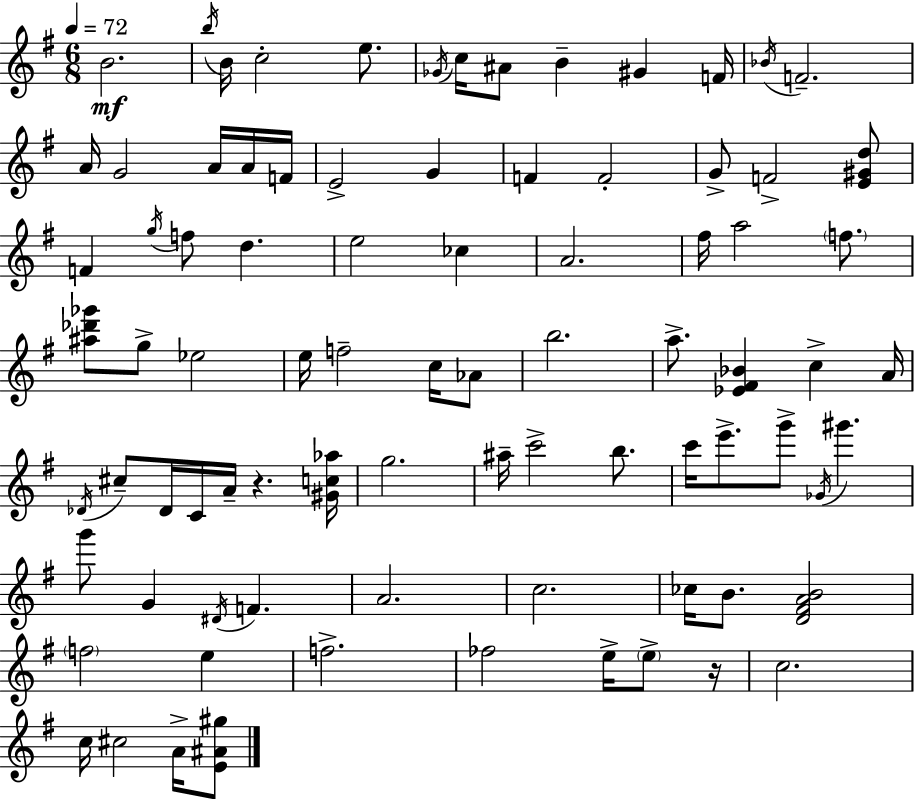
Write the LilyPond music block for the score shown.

{
  \clef treble
  \numericTimeSignature
  \time 6/8
  \key e \minor
  \tempo 4 = 72
  b'2.\mf | \acciaccatura { b''16 } b'16 c''2-. e''8. | \acciaccatura { ges'16 } c''16 ais'8 b'4-- gis'4 f'16 | \acciaccatura { bes'16 } f'2.-- | \break a'16 g'2 a'16 a'16 f'16 | e'2-> g'4 | f'4 f'2-. | g'8-> f'2-> <e' gis' d''>8 | \break f'4 \acciaccatura { g''16 } f''8 d''4. | e''2 ces''4 | a'2. | fis''16 a''2 \parenthesize f''8. | \break <ais'' des''' ges'''>8 g''8-> ees''2 | e''16 f''2-- c''16 aes'8 | b''2. | a''8.-> <ees' fis' bes'>4 c''4-> a'16 | \break \acciaccatura { des'16 } cis''8-- des'16 c'16 a'16-- r4. <gis' c'' aes''>16 | g''2. | ais''16-- c'''2-> b''8. | c'''16 e'''8.-> g'''8-> \acciaccatura { ges'16 } gis'''4. | \break g'''8 g'4 \acciaccatura { dis'16 } f'4. | a'2. | c''2. | ces''16 b'8. <d' fis' a' b'>2 | \break \parenthesize f''2 e''4 | f''2.-> | fes''2 e''16-> \parenthesize e''8-> r16 | c''2. | \break c''16 cis''2 a'16-> <e' ais' gis''>8 | \bar "|."
}